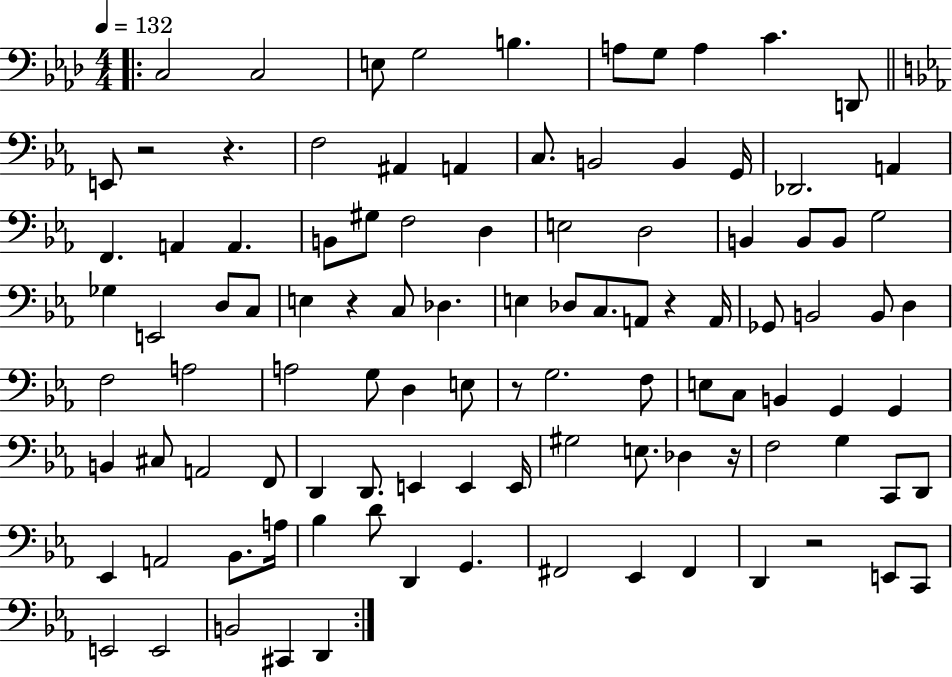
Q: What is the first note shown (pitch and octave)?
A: C3